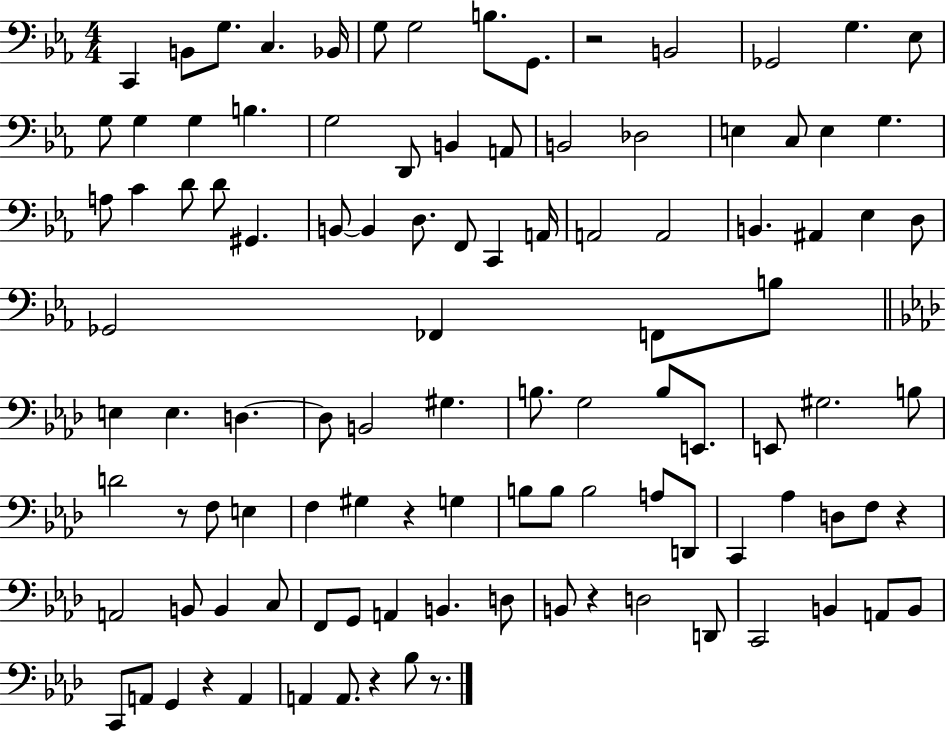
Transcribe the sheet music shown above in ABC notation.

X:1
T:
M:4/4
L:1/8
K:Eb clef=bass
C,,2 =B,, G,3/2 C,3 _B,,/2 | G, G,4 =B,3/2 G,,3/2 | z4 =B,,4 | _G,,4 =G,3 E, |
G, G,2 G,2 =B,3 | G,4 D,, =B,,2 =A,, | =B,,4 _D,4 | =E,2 C, =E,2 G,3 |
=A, C2 D D ^G,,3 | =B,,- =B,,2 D,3/2 F,, C,,2 =A,,/2 | =A,,4 =A,,4 | =B,,3 ^A,,2 E,2 D, |
_G,,4 _F,,2 =F,, =B, ||
K:Fm clef=bass
=E,2 =E,3 =D,3- | =D, =B,,4 ^G,3 | =B,3/2 G,4 =B, =E,,3/2 | =E,, ^G,6 =B, |
=D4 z F, =E,2 | F,2 ^G,2 z2 =G,2 | =B, =B, =B,4 =A, =D,, | C,,2 A,2 =D, F, z2 |
=A,,4 =B,, =B,,2 C, | F,, G,, =A,,2 =B,,3 =D, | =B,, z2 =D,4 =D,, | C,,4 =B,,2 =A,, =B,, |
C,, =A,, G,,2 z2 =A,,2 | =A,,2 =A,,3/2 z2 B, z3/2 |]